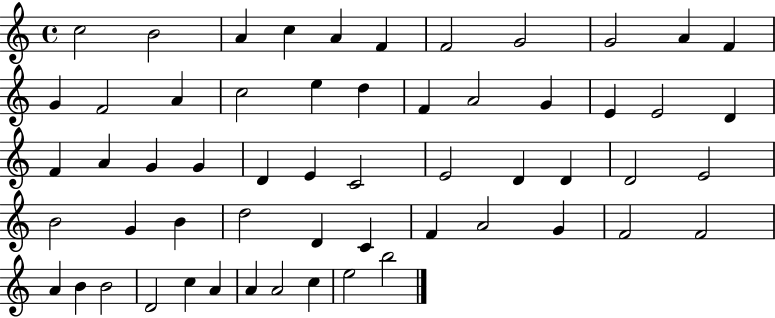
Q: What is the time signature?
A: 4/4